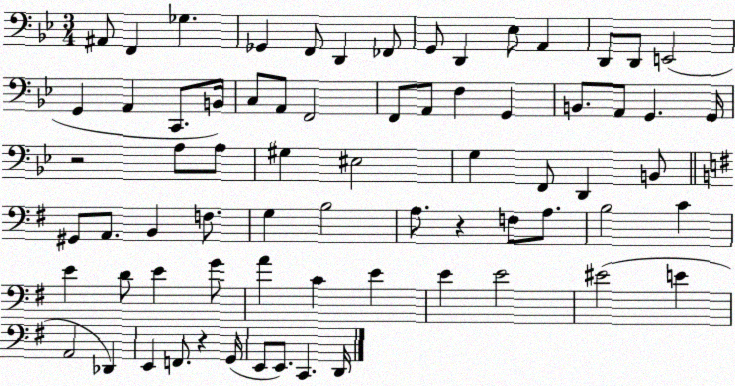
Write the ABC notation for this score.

X:1
T:
M:3/4
L:1/8
K:Bb clef=bass
^A,, F,,2 _G,3 | _G,,2 F,, D,,2 _F,, | G,, D,,2 E, A,,2 | D,, D,, (=E,,4 |
G,,2 A,,2 C,,3/2 =B,,/2) | C, A,, F,,4 | F,, A,, F,2 G,,2 | =B,,3/2 A,, G,,3 G,,/2 |
z4 A, A, | ^G,2 ^E,4 | G,2 F,, D,,2 =B,, ||
K:G clef=bass
^G,, A,,3/2 B,,2 =F,3/2 | G,2 B,4 | A,3/2 z2 =F, A,3/2 | B,4 C2 |
E2 D E2 G | A2 C2 E2 | E2 E4 | (^E4 =E2 |
A,,4 _D,,2) | E,,2 =F,,3/2 z2 (G,,/2 | E,, E,,3/2) C,,3 D,,/2 |]